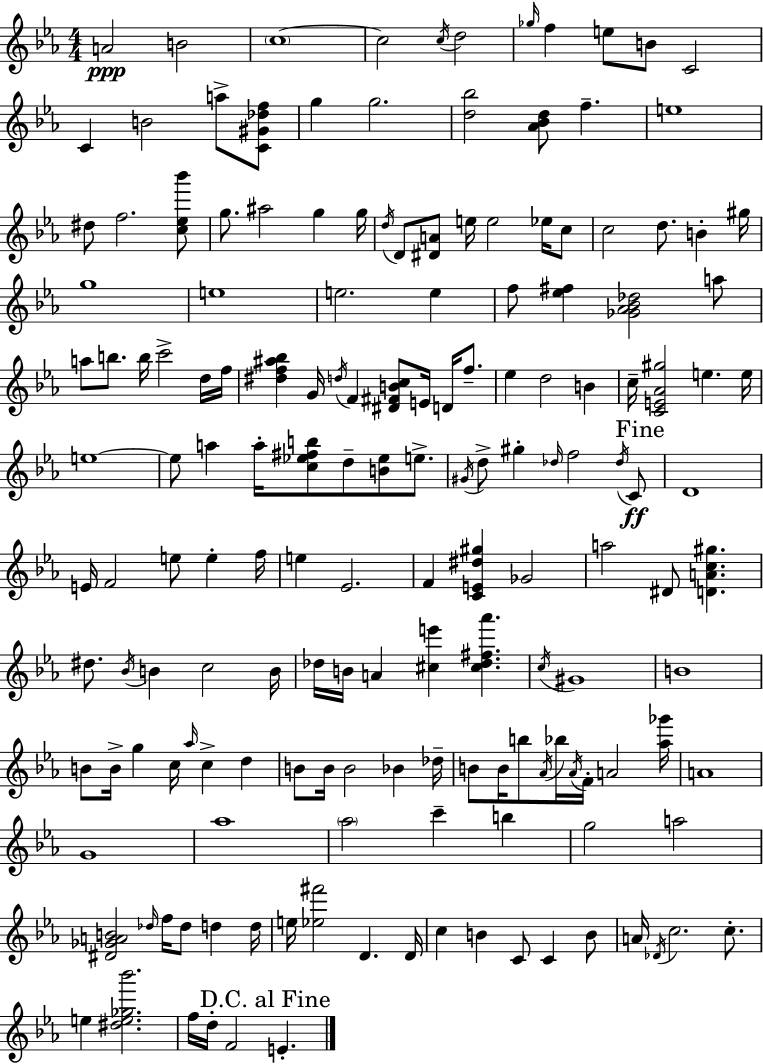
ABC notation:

X:1
T:
M:4/4
L:1/8
K:Cm
!ppp!=A4 =B4 | c8- | c4 {/c/2} d4 | {_g/2} f2 =e =B C4 |
C2 =B4 !accent!=a [C^G_df] | g2 g6 | [db]4 [ABd] !tenuto!f3 | =e8 |
^d f6 [ceb'] | g3/2 ^a4 g2 g/2 | {/d/2} D [^D=A] =e/2 =e4 _e/2 c | c4 d3/2 .=B2 ^g/2 |
g8 | =e8 | =e6 =e2 | f [e^f]2 [_GAB_d]4 =a |
=a =b3/2 =b/2 !accent!c'4 d/2 f/2 | [^df^ab]2 G/2 {/=d/2} F2 [^D^F=Bc] =E/2 =D/2 !tenuto!=f3/2 | e2 d4 =B2 | !tenuto!c/2 [C=EA^g]4 =e3 =e/2 |
=e8- | =e =a2 .=a/2 [c_e^f=b] !tenuto!d [=B_e] !accent!=e3/2 | {/^G/2} !accent!d .^g2 {_d/2} f4 {/_d/2} !ff!C "^Fine"| D8 |
=E/2 F4 =e .=e2 f/2 | =e2 _E6 | F2 [C=E^d^g]2 _G4 | =a4 ^D [=D=Ac^g]3 |
^d3/2 {/B/2} =B2 c4 =B/2 | _d/2 =B/2 =A2 [^c=e']2 [^c_d^f_a']3 | {/c/2} ^G8 | =B8 |
=B !accent!=B/2 g2 c/2 {a/2} !accent!c2 d2 | =B =B/2 =B4 _B2 !tenuto!_d/2 | =B =B/2 =b {/A/2} _b/2 {/A/2} .F/2 =A4 [_a_g']/2 | =A8 |
G8 | a8 | a4 !tenuto!c'2 =b2 | g4 =a4 |
[^D_G=A=B]4 {_d/2} f/2 _d =d2 =d/2 | =e/2 [_e^f']4 D3 D/2 | c2 =B2 C C2 =B | =A/2 {/_D/2} c6 .c3/2 |
=e2 [^d=e_gb']6 | f/2 .d/2 F4 .=E3 "^D.C. al Fine"|]